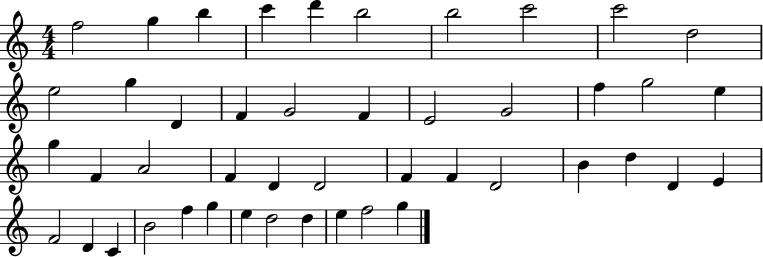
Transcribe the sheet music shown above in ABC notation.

X:1
T:
M:4/4
L:1/8
K:C
f4 g2 b2 | c'2 d'2 b4 | b4 c'4 | c'4 d4 |
e4 g2 D2 | F2 G4 F2 | E4 G4 | f2 g4 e2 |
g2 F2 A4 | F2 D2 D4 | F2 F2 D4 | B2 d2 D2 E2 |
F4 D2 C2 | B4 f2 g2 | e2 d4 d2 | e2 f4 g2 |]